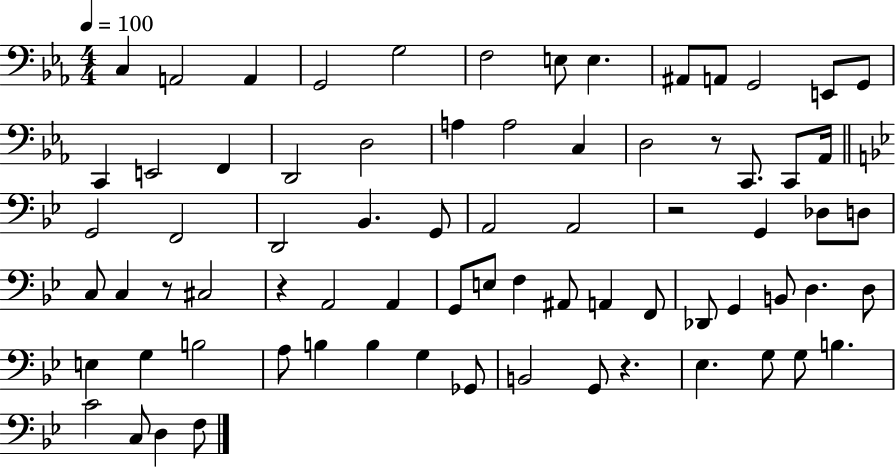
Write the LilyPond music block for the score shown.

{
  \clef bass
  \numericTimeSignature
  \time 4/4
  \key ees \major
  \tempo 4 = 100
  c4 a,2 a,4 | g,2 g2 | f2 e8 e4. | ais,8 a,8 g,2 e,8 g,8 | \break c,4 e,2 f,4 | d,2 d2 | a4 a2 c4 | d2 r8 c,8. c,8 aes,16 | \break \bar "||" \break \key g \minor g,2 f,2 | d,2 bes,4. g,8 | a,2 a,2 | r2 g,4 des8 d8 | \break c8 c4 r8 cis2 | r4 a,2 a,4 | g,8 e8 f4 ais,8 a,4 f,8 | des,8 g,4 b,8 d4. d8 | \break e4 g4 b2 | a8 b4 b4 g4 ges,8 | b,2 g,8 r4. | ees4. g8 g8 b4. | \break c'2 c8 d4 f8 | \bar "|."
}